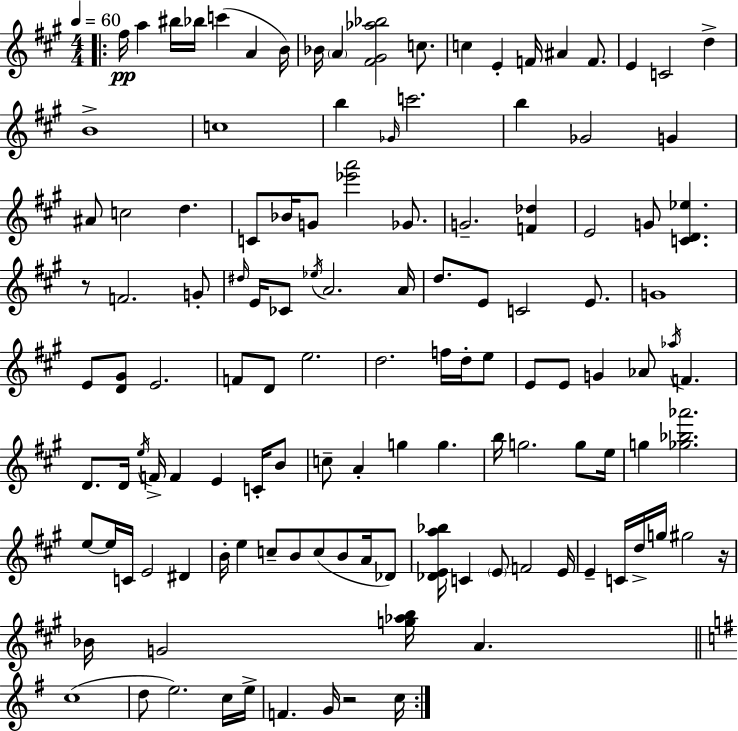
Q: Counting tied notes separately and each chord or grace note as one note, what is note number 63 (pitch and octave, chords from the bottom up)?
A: E5